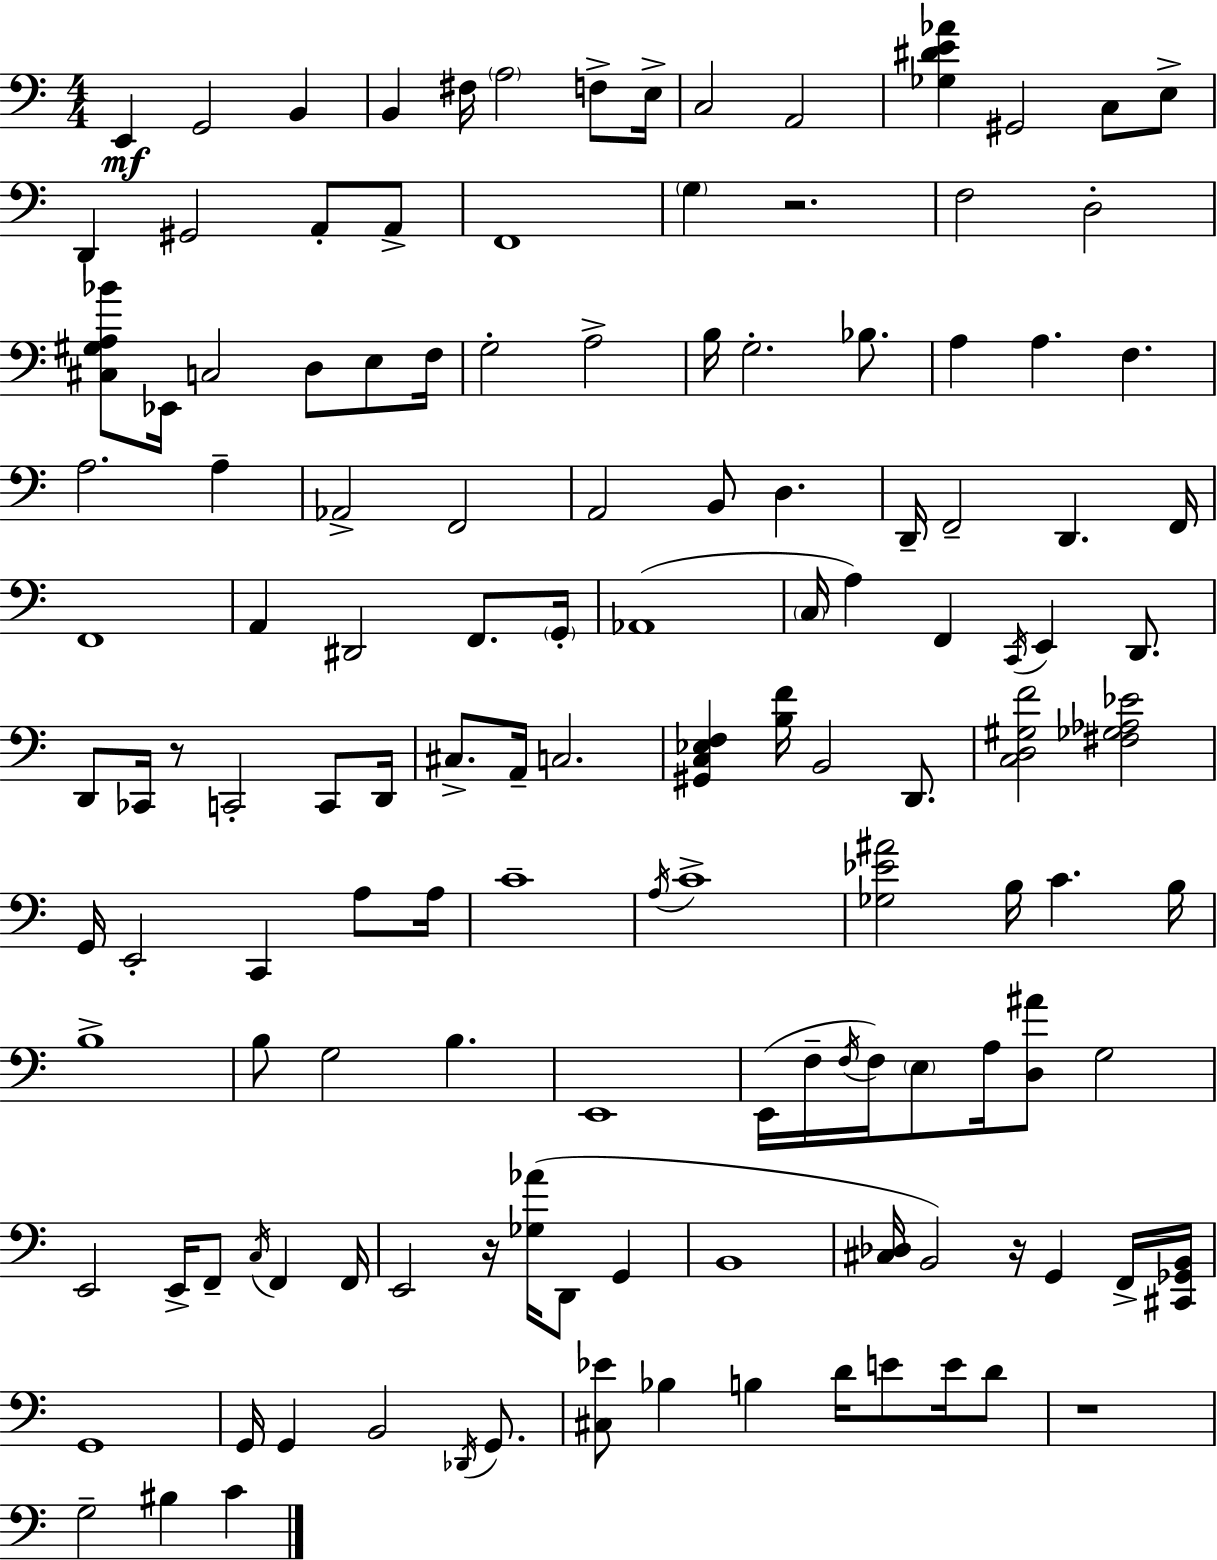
{
  \clef bass
  \numericTimeSignature
  \time 4/4
  \key c \major
  e,4\mf g,2 b,4 | b,4 fis16 \parenthesize a2 f8-> e16-> | c2 a,2 | <ges dis' e' aes'>4 gis,2 c8 e8-> | \break d,4 gis,2 a,8-. a,8-> | f,1 | \parenthesize g4 r2. | f2 d2-. | \break <cis gis a bes'>8 ees,16 c2 d8 e8 f16 | g2-. a2-> | b16 g2.-. bes8. | a4 a4. f4. | \break a2. a4-- | aes,2-> f,2 | a,2 b,8 d4. | d,16-- f,2-- d,4. f,16 | \break f,1 | a,4 dis,2 f,8. \parenthesize g,16-. | aes,1( | \parenthesize c16 a4) f,4 \acciaccatura { c,16 } e,4 d,8. | \break d,8 ces,16 r8 c,2-. c,8 d,16 | cis8.-> a,16-- c2. | <gis, c ees f>4 <b f'>16 b,2 d,8. | <c d gis f'>2 <fis ges aes ees'>2 | \break g,16 e,2-. c,4 a8 a16 | c'1-- | \acciaccatura { a16 } c'1-> | <ges ees' ais'>2 b16 c'4. b16 | \break b1-> | b8 g2 b4. | e,1 | e,16( f16-- \acciaccatura { f16 } f16) \parenthesize e8 a16 <d ais'>8 g2 | \break e,2 e,16-> f,8-- \acciaccatura { c16 } f,4 f,16 | e,2 r16 <ges aes'>16( d,8 g,4 | b,1 | <cis des>16 b,2) r16 g,4 f,16-> <cis, ges, b,>16 | \break g,1 | g,16 g,4 b,2 \acciaccatura { des,16 } g,8. | <cis ees'>8 bes4 b4 d'16 e'8 e'16 d'8 | r1 | \break g2-- bis4 c'4 | \bar "|."
}